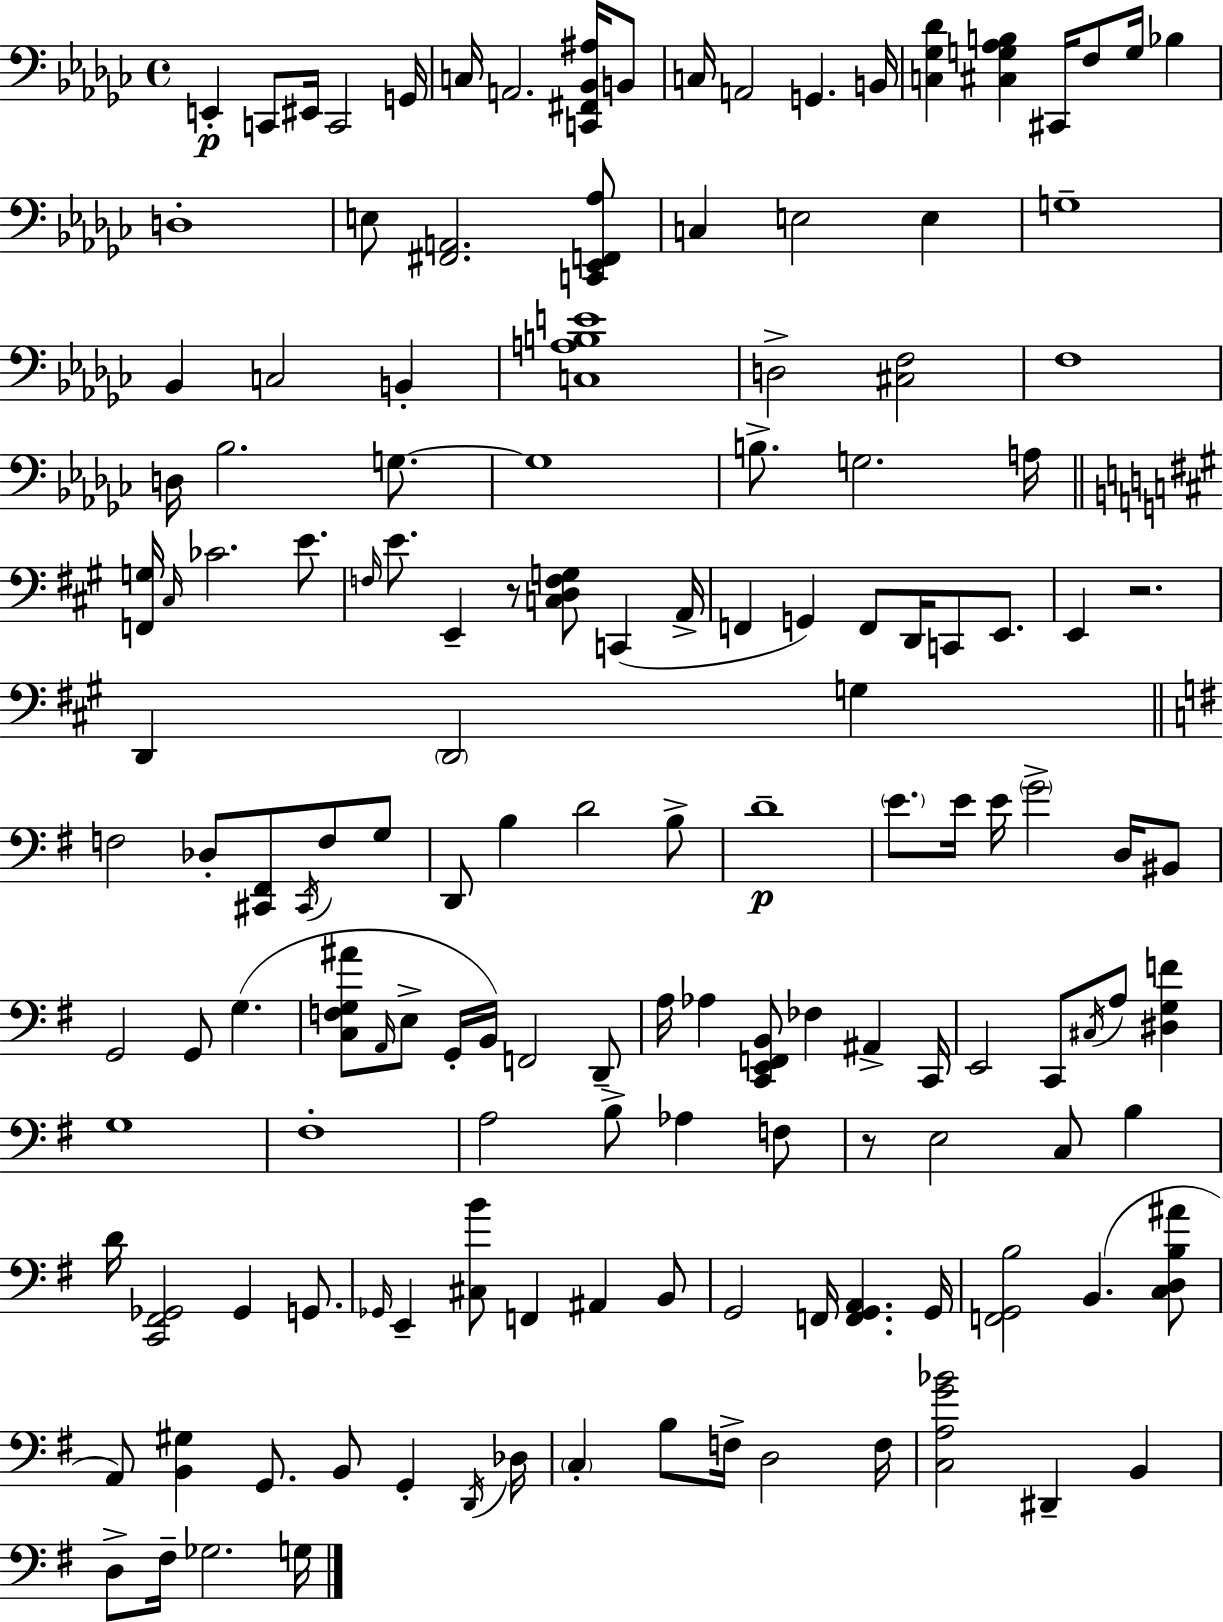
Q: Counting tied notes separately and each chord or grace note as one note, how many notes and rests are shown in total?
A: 147